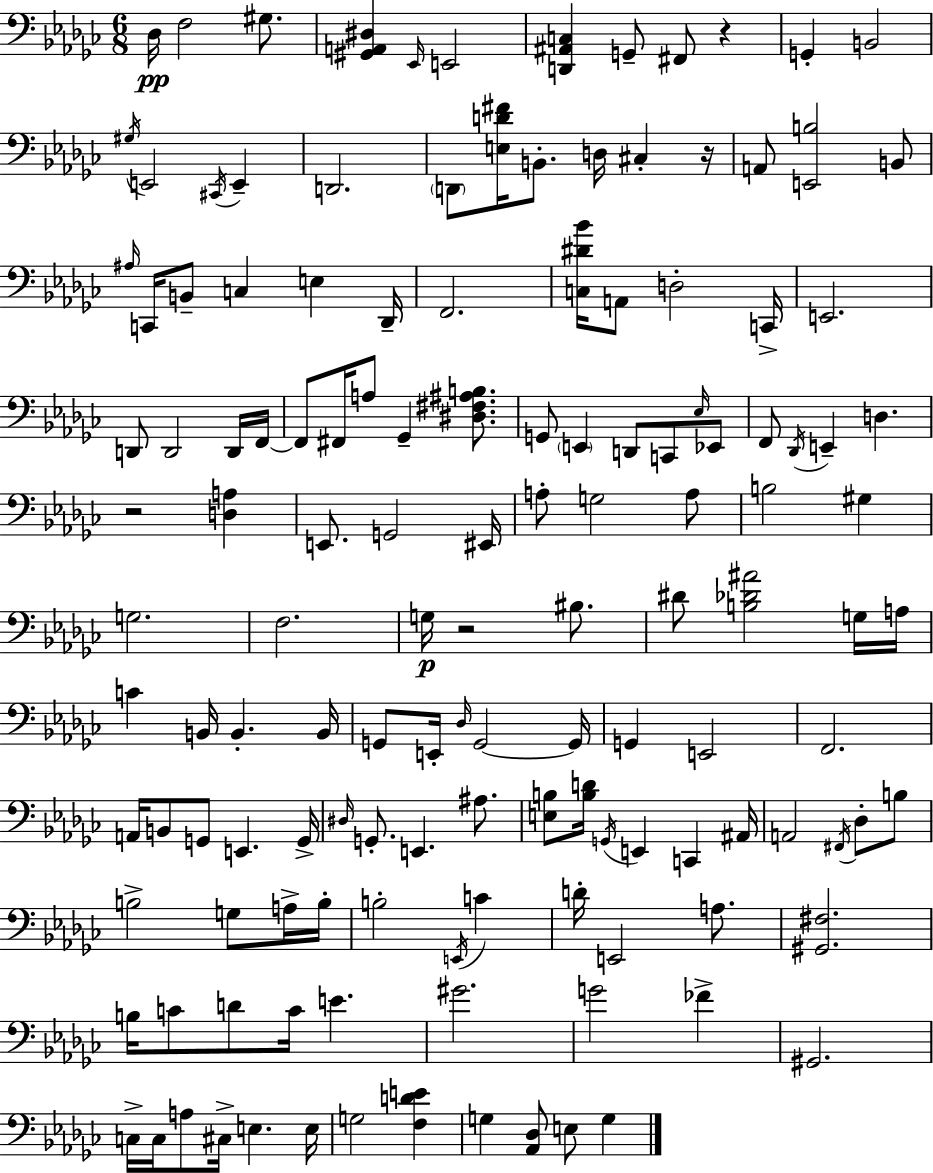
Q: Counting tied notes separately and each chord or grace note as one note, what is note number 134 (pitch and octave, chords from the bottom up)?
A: E3